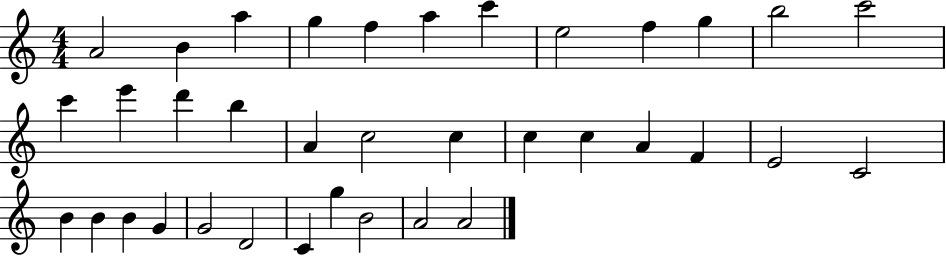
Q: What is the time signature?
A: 4/4